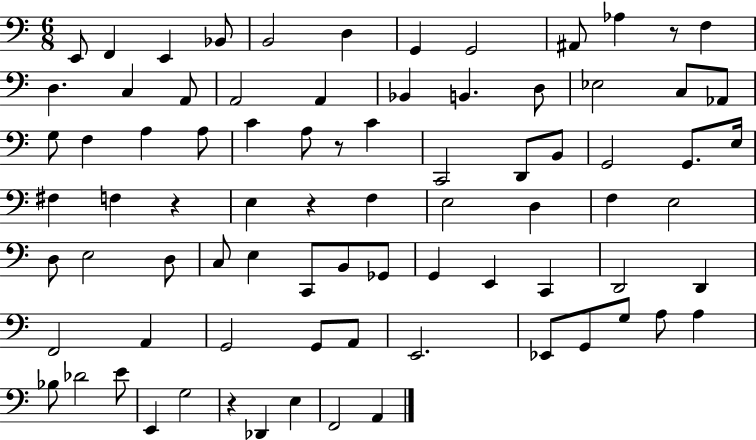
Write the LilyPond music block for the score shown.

{
  \clef bass
  \numericTimeSignature
  \time 6/8
  \key c \major
  e,8 f,4 e,4 bes,8 | b,2 d4 | g,4 g,2 | ais,8 aes4 r8 f4 | \break d4. c4 a,8 | a,2 a,4 | bes,4 b,4. d8 | ees2 c8 aes,8 | \break g8 f4 a4 a8 | c'4 a8 r8 c'4 | c,2 d,8 b,8 | g,2 g,8. e16 | \break fis4 f4 r4 | e4 r4 f4 | e2 d4 | f4 e2 | \break d8 e2 d8 | c8 e4 c,8 b,8 ges,8 | g,4 e,4 c,4 | d,2 d,4 | \break f,2 a,4 | g,2 g,8 a,8 | e,2. | ees,8 g,8 g8 a8 a4 | \break bes8 des'2 e'8 | e,4 g2 | r4 des,4 e4 | f,2 a,4 | \break \bar "|."
}